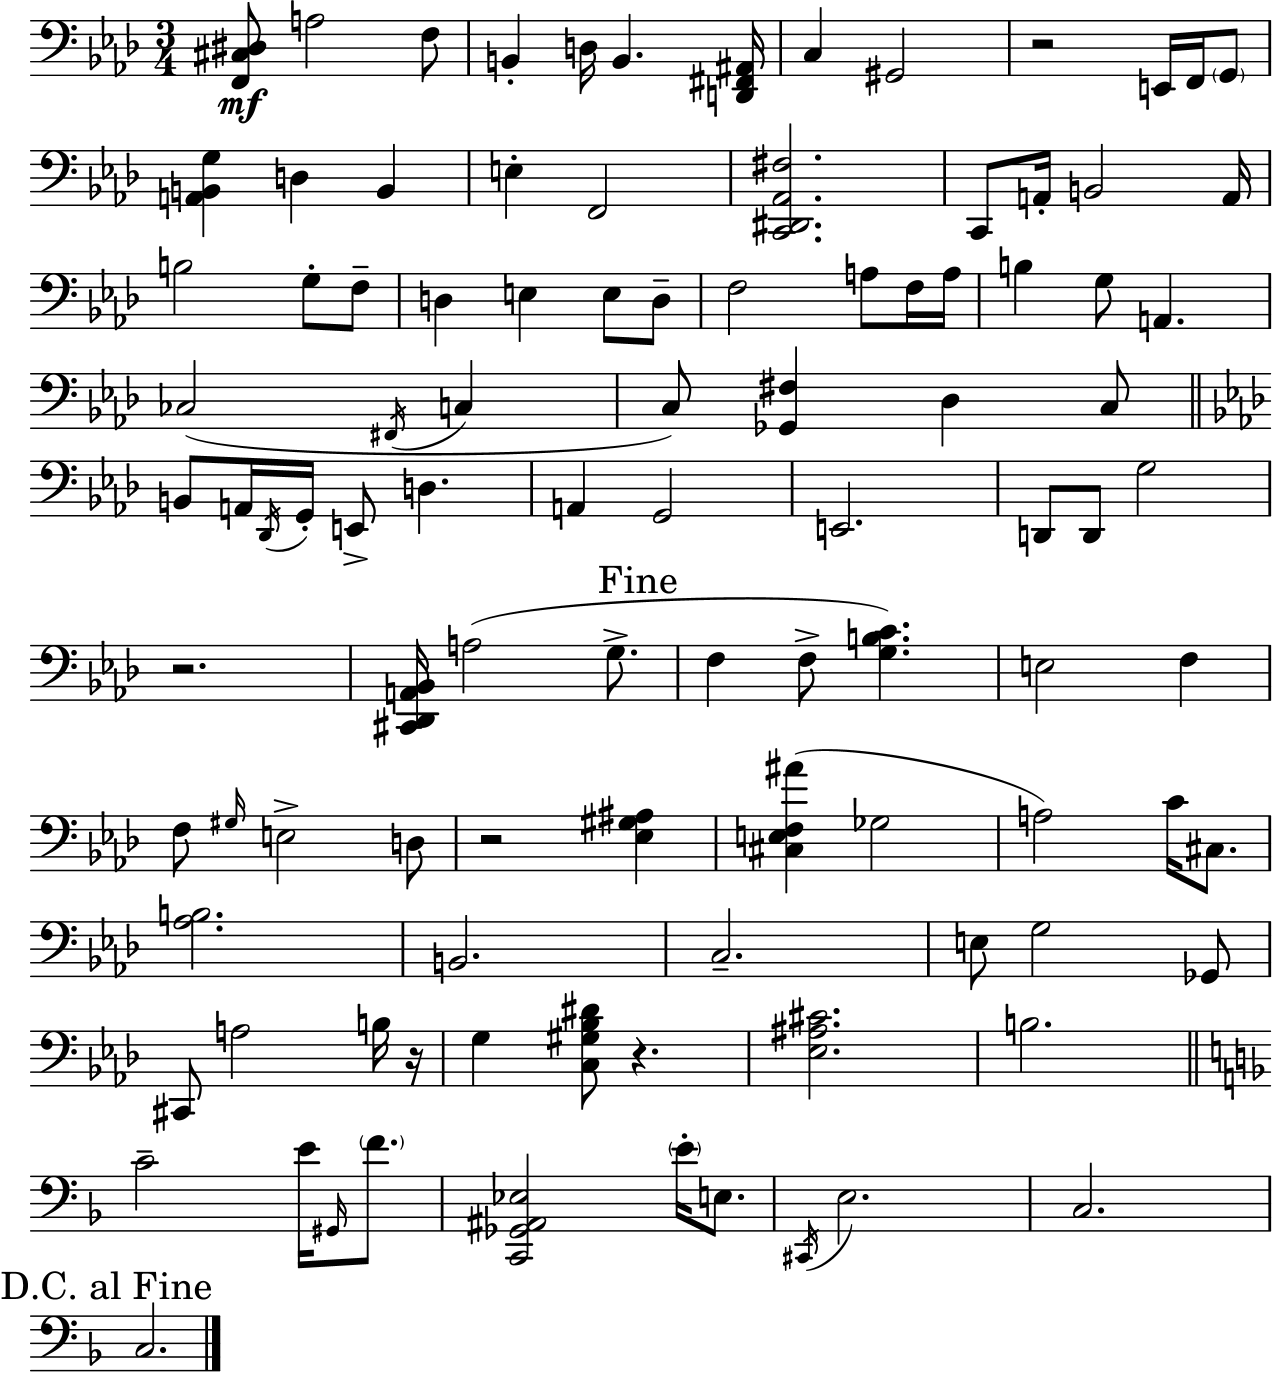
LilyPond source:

{
  \clef bass
  \numericTimeSignature
  \time 3/4
  \key f \minor
  <f, cis dis>8\mf a2 f8 | b,4-. d16 b,4. <d, fis, ais,>16 | c4 gis,2 | r2 e,16 f,16 \parenthesize g,8 | \break <a, b, g>4 d4 b,4 | e4-. f,2 | <c, dis, aes, fis>2. | c,8 a,16-. b,2 a,16 | \break b2 g8-. f8-- | d4 e4 e8 d8-- | f2 a8 f16 a16 | b4 g8 a,4. | \break ces2( \acciaccatura { fis,16 } c4 | c8) <ges, fis>4 des4 c8 | \bar "||" \break \key f \minor b,8 a,16 \acciaccatura { des,16 } g,16-. e,8-> d4. | a,4 g,2 | e,2. | d,8 d,8 g2 | \break r2. | <cis, des, a, bes,>16 a2( g8.-> | \once \override Score.RehearsalMark.break-visibility = #begin-of-line-invisible \once \override Score.RehearsalMark.self-alignment-X = #RIGHT \mark "Fine" f4 f8-> <g b c'>4.) | e2 f4 | \break f8 \grace { gis16 } e2-> d8 | r2 <ees gis ais>4 | <cis e f ais'>4( ges2 | a2) c'16 cis8. | \break <aes b>2. | b,2. | c2.-- | e8 g2 ges,8 | \break cis,8 a2 b16 r16 | g4 <c gis bes dis'>8 r4. | <ees ais cis'>2. | b2. | \break \bar "||" \break \key f \major c'2-- e'16 \grace { gis,16 } \parenthesize f'8. | <c, ges, ais, ees>2 \parenthesize e'16-. e8. | \acciaccatura { cis,16 } e2. | c2. | \break c2. | \once \override Score.RehearsalMark.break-visibility = #begin-of-line-invisible \once \override Score.RehearsalMark.self-alignment-X = #RIGHT \mark "D.C. al Fine" \bar "|."
}